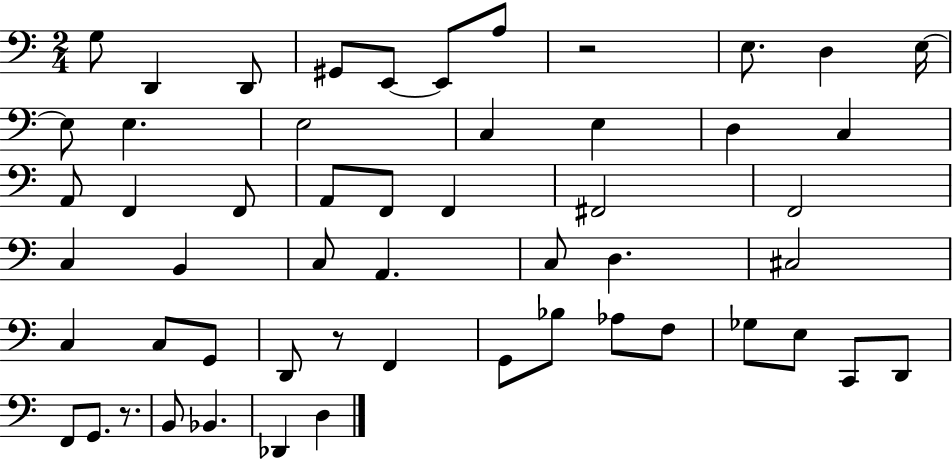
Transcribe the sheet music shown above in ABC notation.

X:1
T:
M:2/4
L:1/8
K:C clef=bass
G, D,,2 D,, | ^G,, E,,- E,, A, | z4 | E,3/2 D,2 E,/2- |
E, E,3 | E,4 | C,2 E,2 | D,2 C,2 |
A,, F,,2 F,, | A,, F,, F,,2 | ^F,,4 | F,,4 |
C,2 B,,2 | C, A,,3 | C, D,3 | ^C,4 |
C,2 C, G,, | D,, z F,,2 | G,, _B, _A, F, | _G, E, C,, D,, |
F,, G,,3/2 z3/2 | B,, _B,,3 | _D,,2 =D,2 |]